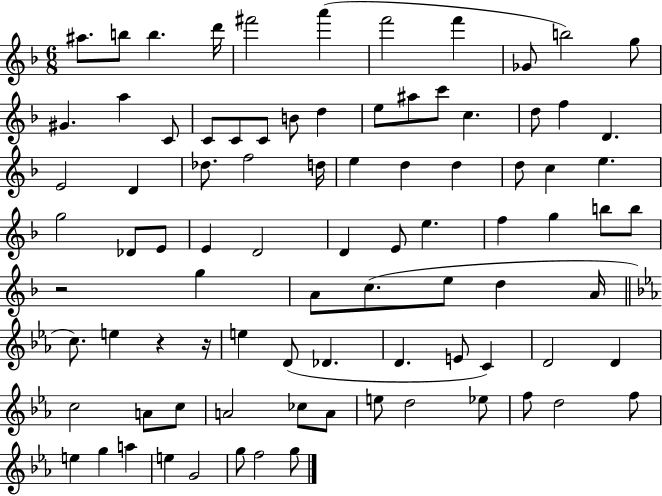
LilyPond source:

{
  \clef treble
  \numericTimeSignature
  \time 6/8
  \key f \major
  ais''8. b''8 b''4. d'''16 | fis'''2 a'''4( | f'''2 f'''4 | ges'8 b''2) g''8 | \break gis'4. a''4 c'8 | c'8 c'8 c'8 b'8 d''4 | e''8 ais''8 c'''8 c''4. | d''8 f''4 d'4. | \break e'2 d'4 | des''8. f''2 d''16 | e''4 d''4 d''4 | d''8 c''4 e''4. | \break g''2 des'8 e'8 | e'4 d'2 | d'4 e'8 e''4. | f''4 g''4 b''8 b''8 | \break r2 g''4 | a'8 c''8.( e''8 d''4 a'16 | \bar "||" \break \key ees \major c''8.) e''4 r4 r16 | e''4 d'8( des'4. | d'4. e'8 c'4) | d'2 d'4 | \break c''2 a'8 c''8 | a'2 ces''8 a'8 | e''8 d''2 ees''8 | f''8 d''2 f''8 | \break e''4 g''4 a''4 | e''4 g'2 | g''8 f''2 g''8 | \bar "|."
}